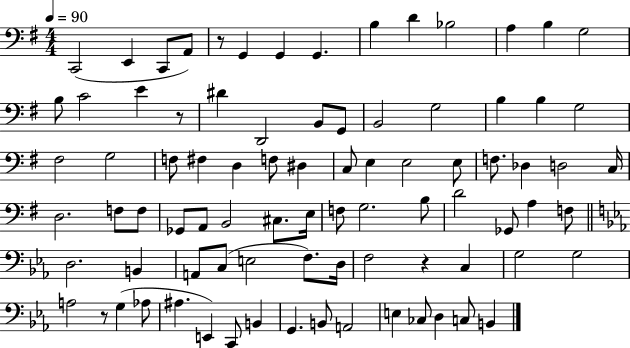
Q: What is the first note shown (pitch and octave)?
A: C2